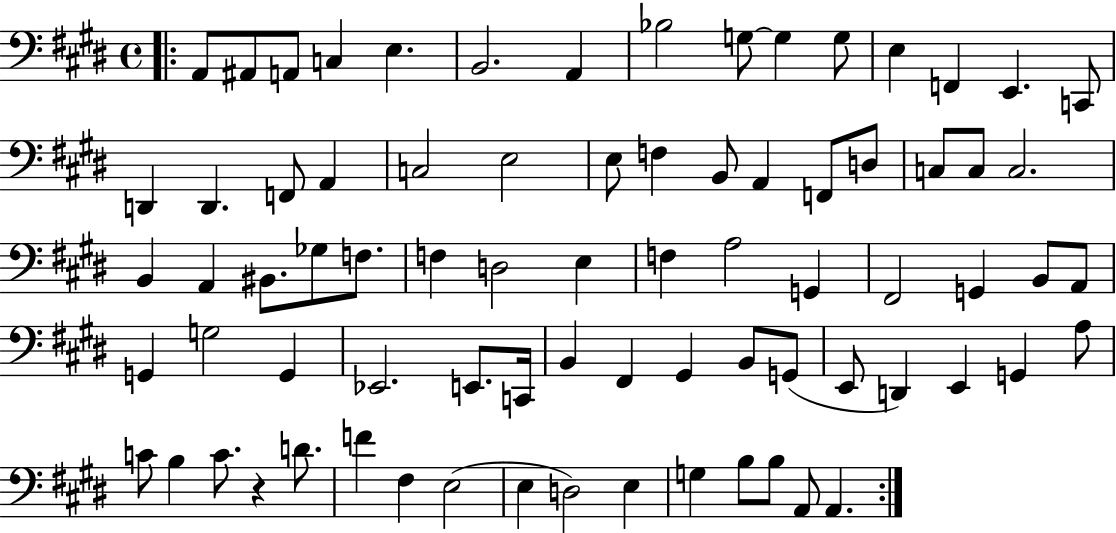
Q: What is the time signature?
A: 4/4